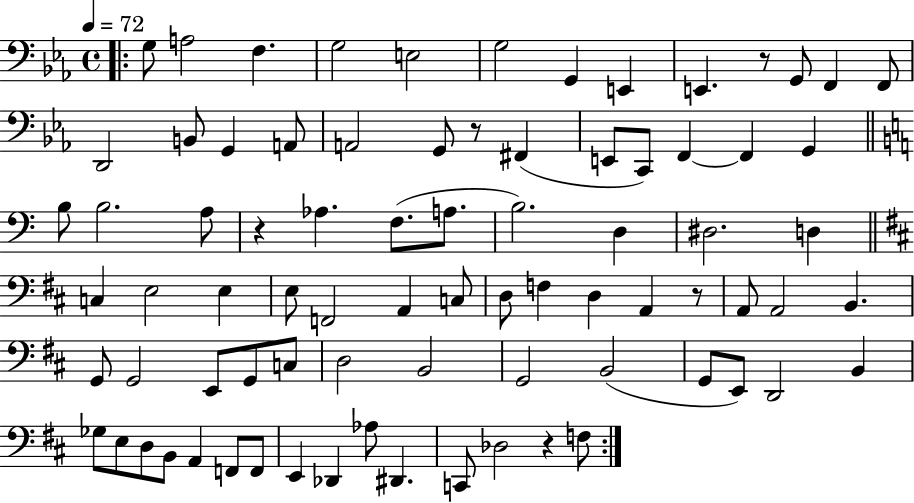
X:1
T:
M:C
L:1/8
Q:1/4=72
K:Eb clef=bass
|: G, =A,4 F,3 | G,4 =E,4 | G,4 G,,2 =E,,2 | =E,,3 z G,, F,,2 F,, |
D,,4 =B,, G,,2 =A,, | =A,,4 G,, z (^F,,2 | =E,, C,,) F,,2- F,,2 G,,2 ||
K:C clef=bass
B, B,6 A, | z2 _A,3 (F,3/2 =A,3/2 | B,6) D,2 | ^D,6 =D,2 ||
K:D clef=bass
=C,2 E,4 E,2 | E, =F,,4 A,,2 =C, | D, =F,2 D,2 A,,2 z | A,, A,,4 B,,3 |
G,, G,,4 E,, G,, =C, | D,4 B,,4 | G,,4 (B,,4 | G,, E,,) D,,4 B,,2 |
_G, E, D, B,, A,,2 =F,, =F,, | E,,2 _D,,2 _A, ^D,,3 | =C,, _D,4 z2 =F, :|